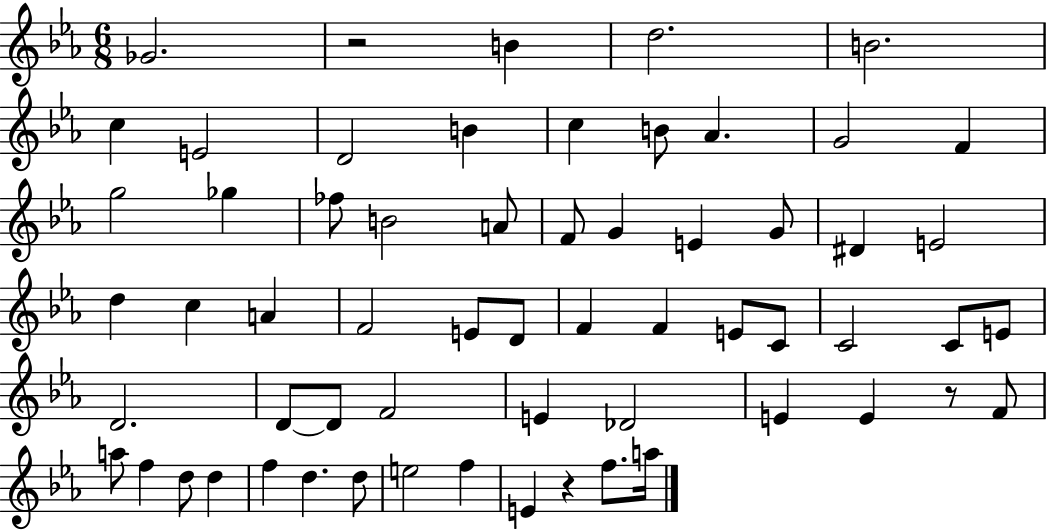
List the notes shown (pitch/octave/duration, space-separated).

Gb4/h. R/h B4/q D5/h. B4/h. C5/q E4/h D4/h B4/q C5/q B4/e Ab4/q. G4/h F4/q G5/h Gb5/q Fb5/e B4/h A4/e F4/e G4/q E4/q G4/e D#4/q E4/h D5/q C5/q A4/q F4/h E4/e D4/e F4/q F4/q E4/e C4/e C4/h C4/e E4/e D4/h. D4/e D4/e F4/h E4/q Db4/h E4/q E4/q R/e F4/e A5/e F5/q D5/e D5/q F5/q D5/q. D5/e E5/h F5/q E4/q R/q F5/e. A5/s